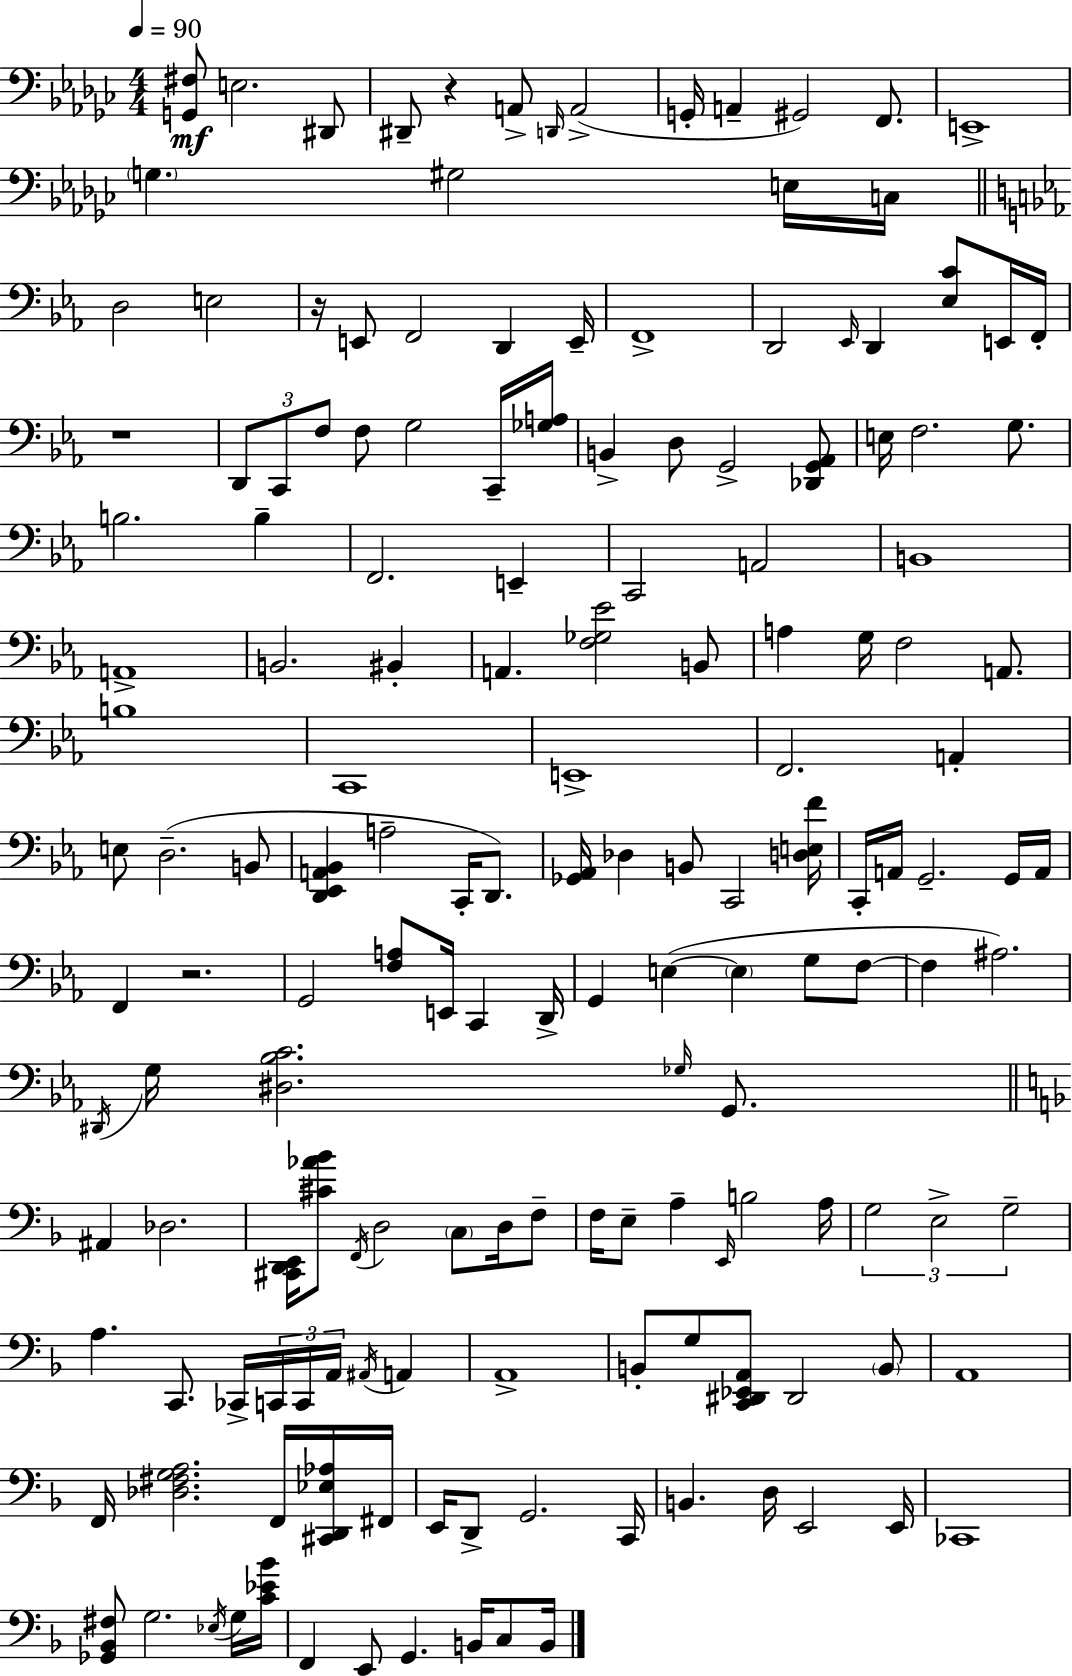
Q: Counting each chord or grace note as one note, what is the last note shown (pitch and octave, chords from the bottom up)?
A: B2